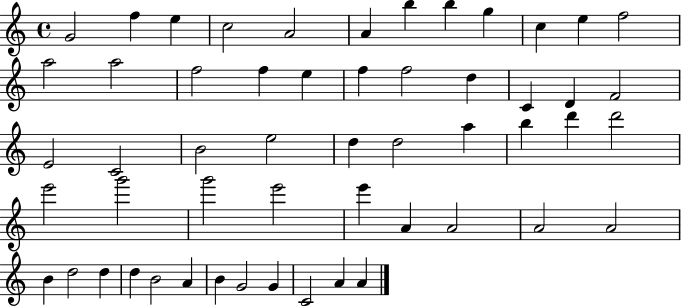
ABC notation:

X:1
T:
M:C
L:1/8
K:C
G4 f2 e2 | c4 A4 | A2 b2 b2 g2 | c2 e2 f4 |
a4 a4 | f4 f2 e2 | f2 f4 d2 | C2 D2 F4 |
E4 C4 | B4 e4 | d2 d4 a2 | b2 d'2 d'4 |
e'4 g'4 | g'4 e'4 | e'2 A2 A4 | A4 A4 |
B2 d4 d2 | d2 B4 A2 | B2 G4 G2 | C4 A2 A2 |]